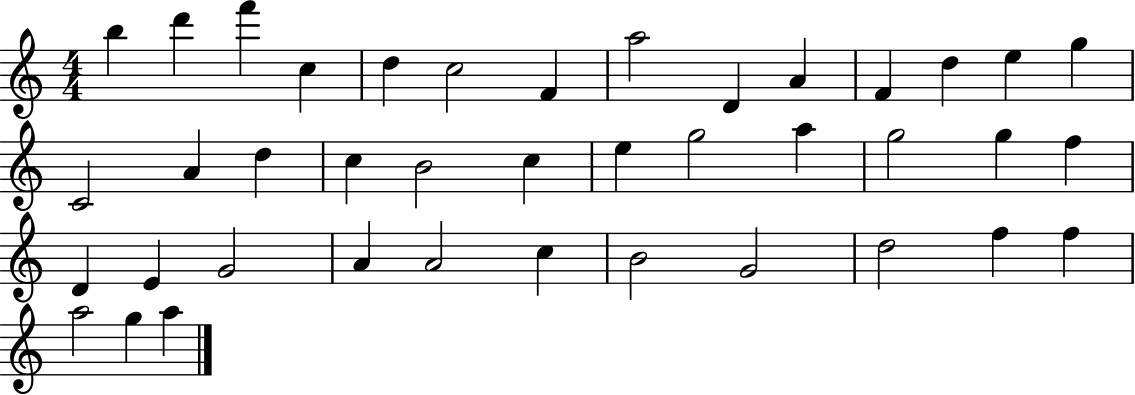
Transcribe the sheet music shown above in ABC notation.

X:1
T:
M:4/4
L:1/8
K:C
b2 d'2 f'2 c2 | d2 c4 F2 | a4 D2 A2 | F2 d2 e2 g2 |
C4 A2 d2 | c2 B4 c2 | e2 g4 a2 | g4 g2 f2 |
D2 E2 G4 | A2 A4 c2 | B4 G4 | d4 f2 f2 |
a4 g2 a2 |]